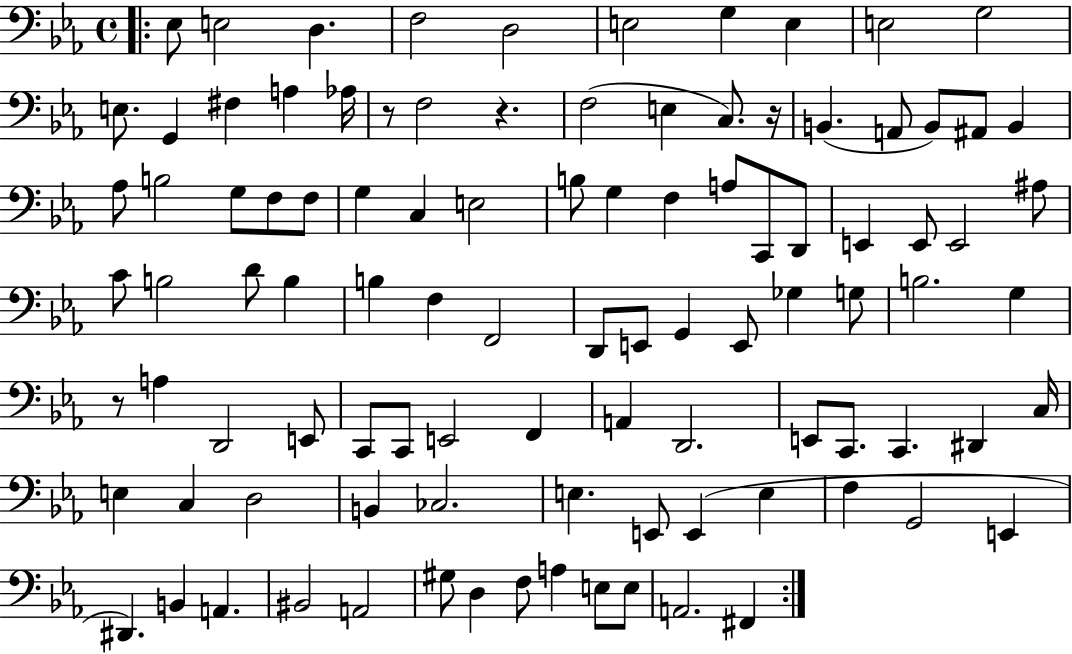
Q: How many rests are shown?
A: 4